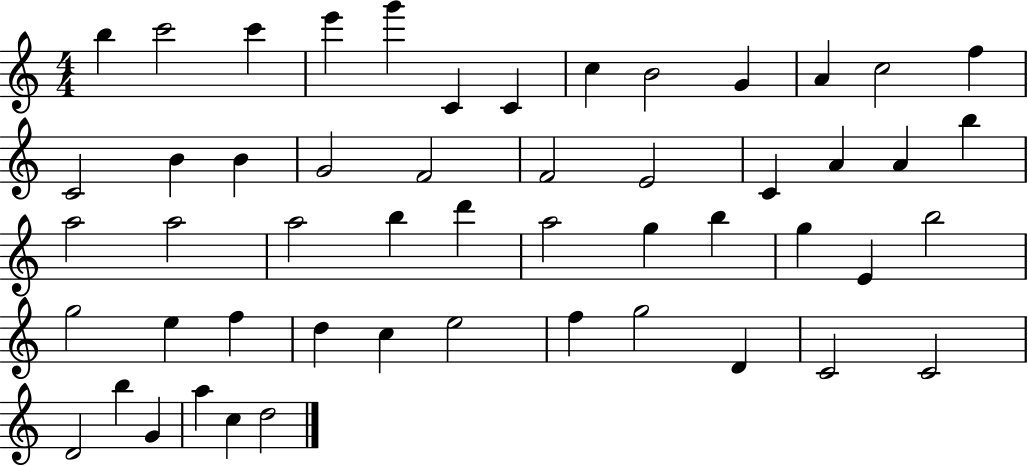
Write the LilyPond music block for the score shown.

{
  \clef treble
  \numericTimeSignature
  \time 4/4
  \key c \major
  b''4 c'''2 c'''4 | e'''4 g'''4 c'4 c'4 | c''4 b'2 g'4 | a'4 c''2 f''4 | \break c'2 b'4 b'4 | g'2 f'2 | f'2 e'2 | c'4 a'4 a'4 b''4 | \break a''2 a''2 | a''2 b''4 d'''4 | a''2 g''4 b''4 | g''4 e'4 b''2 | \break g''2 e''4 f''4 | d''4 c''4 e''2 | f''4 g''2 d'4 | c'2 c'2 | \break d'2 b''4 g'4 | a''4 c''4 d''2 | \bar "|."
}